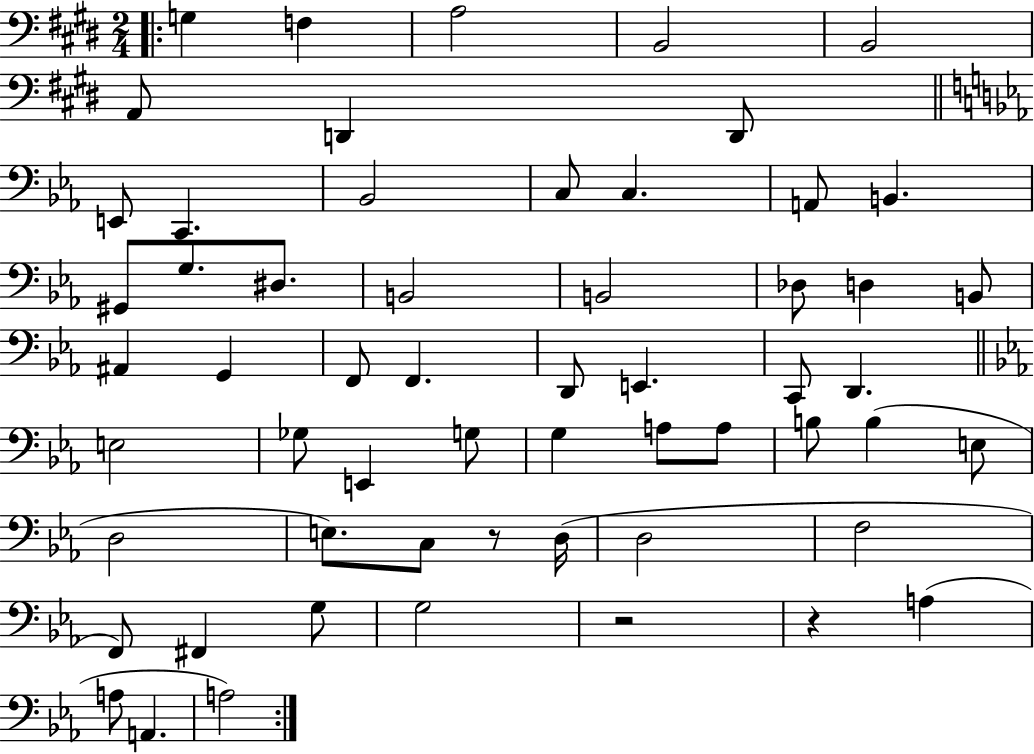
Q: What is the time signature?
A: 2/4